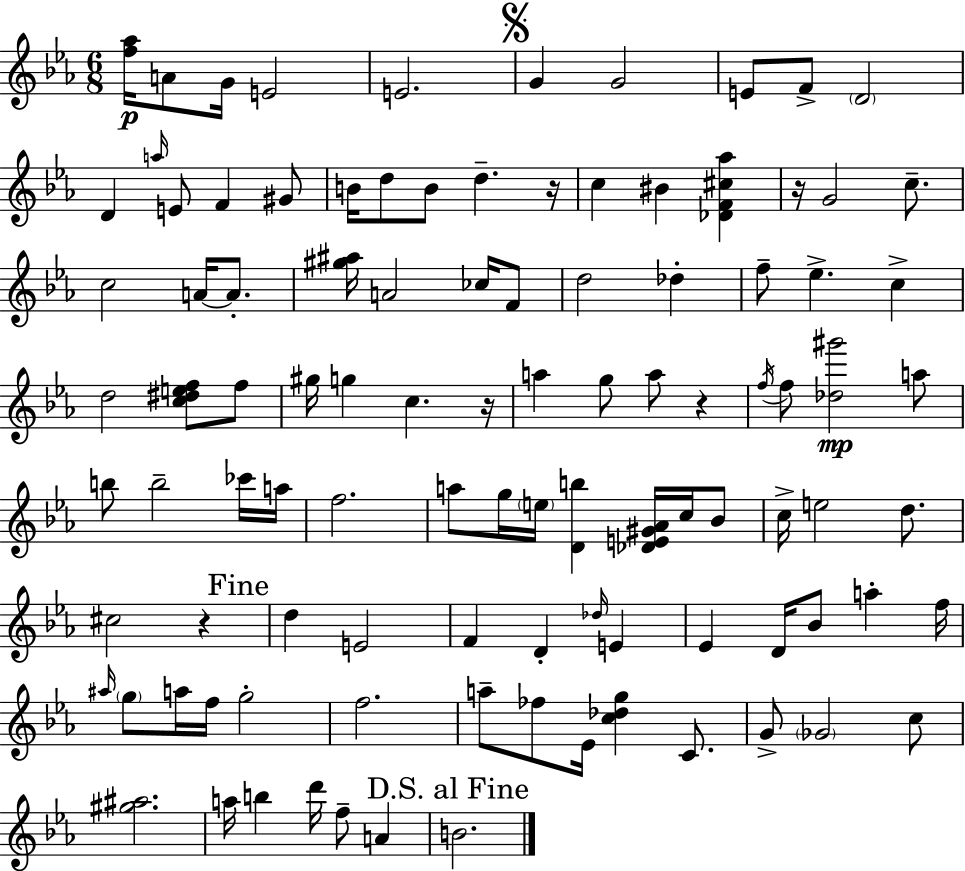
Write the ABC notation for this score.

X:1
T:
M:6/8
L:1/8
K:Eb
!p![fa]/2 =A G/2 =E4 | =E6 !segno!| G2 G4 | =E !accent!F D4 |
D2 {=a/2} =E F2 ^G | =B/2 d =B !tenuto!d3 z/2 | c2 ^B2 [_DF^ca]2 | z/2 G4 !tenuto!c3/2 |
c4 =A/2- .=A3/2 | [^g^a]/2 =A4 _c/2 F | d4 ._d2 | !tenuto!f !accent!e3 !accent!c2 |
d4 [c^d=ef] f | ^g/2 =g2 c3 z/2 | =a2 g =a z2 | {/f/2} f !mp![_d^g']4 =a |
=b !tenuto!=b4 _c'/2 =a/2 | f6 | =a g/2 =e/2 [D=b]2 [_D=E^G_A]/2 c/2 _B | !accent!c/2 =e4 d3/2 |
^c4 z2 "^Fine"| d2 =E4 | F2 .D2 {_d/2} =E2 | E2 D/2 B .=a2 f/2 |
{^a/2} g =a/2 f/2 .g4 | f6 | !tenuto!=a _f E/2 [c_dg]2 C3/2 | !accent!G _G4 c |
[^g^a]6 | =a/2 =b2 d'/2 !tenuto!f =A2 | =B6 "^D.S. al Fine"|]